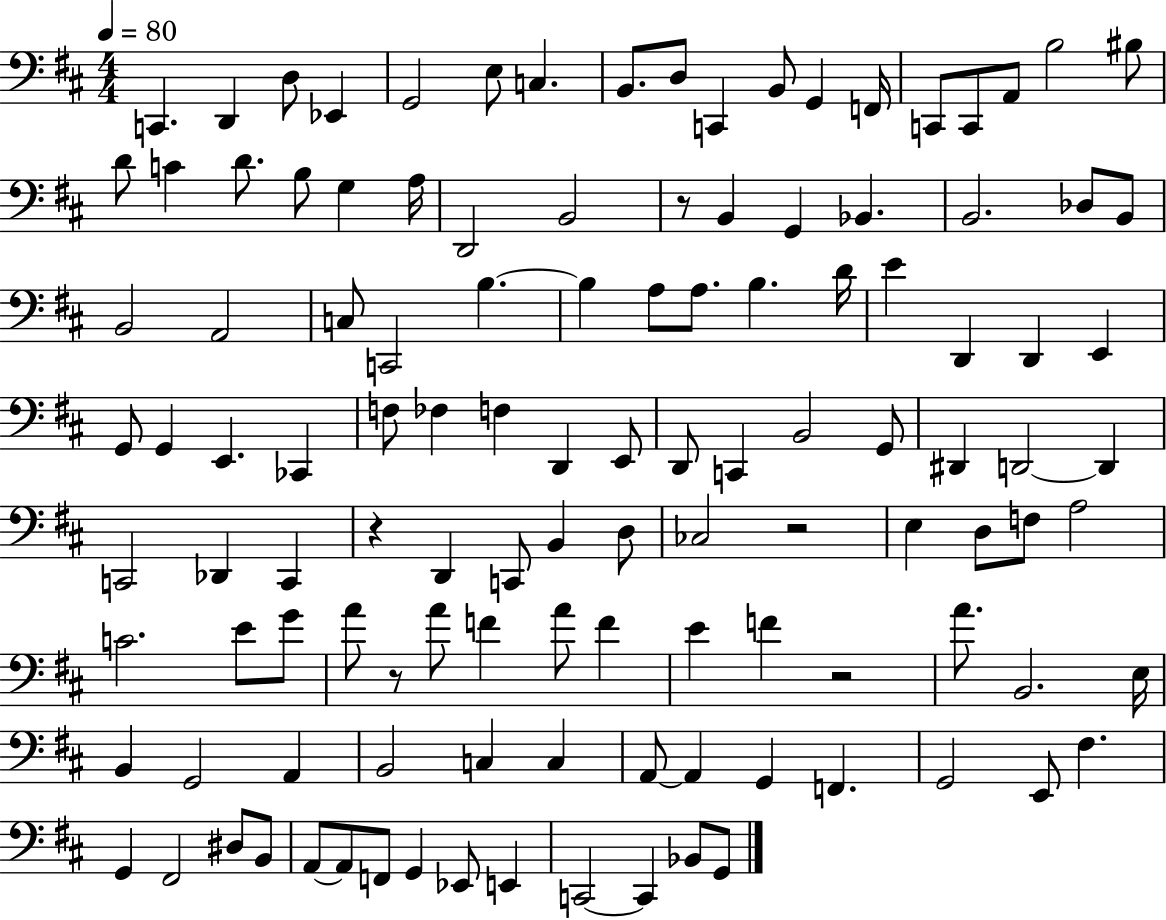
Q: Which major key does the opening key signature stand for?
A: D major